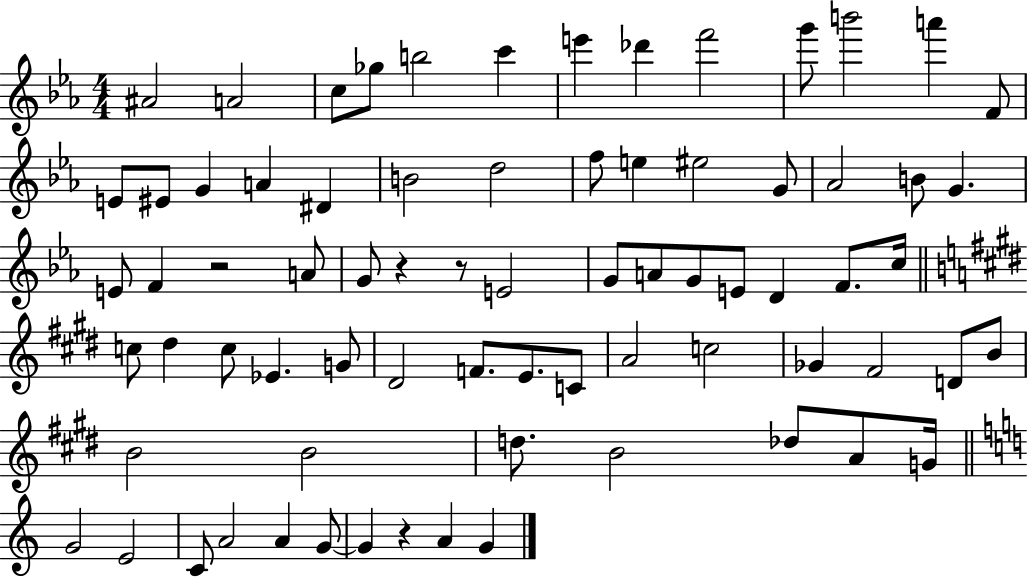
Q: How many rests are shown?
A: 4